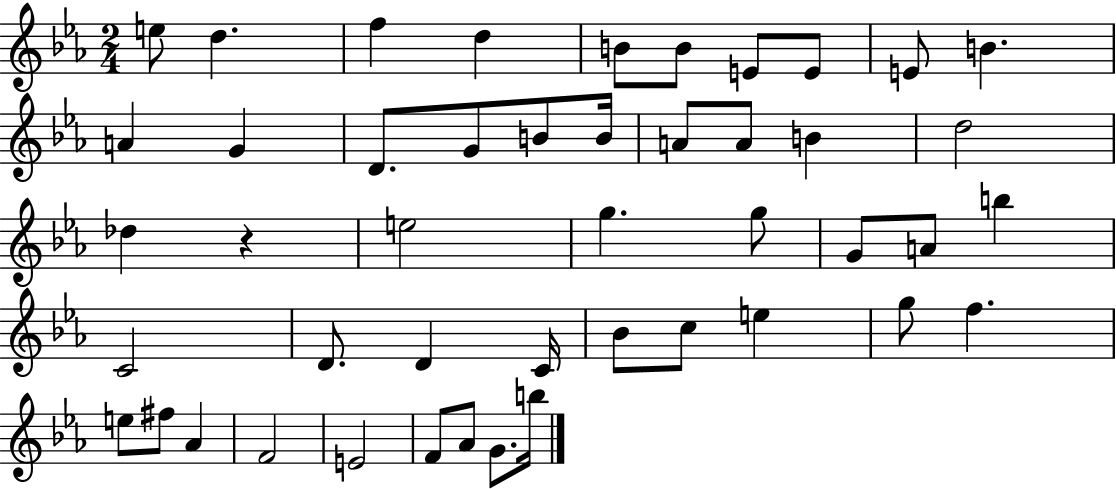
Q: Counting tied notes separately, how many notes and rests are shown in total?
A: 46